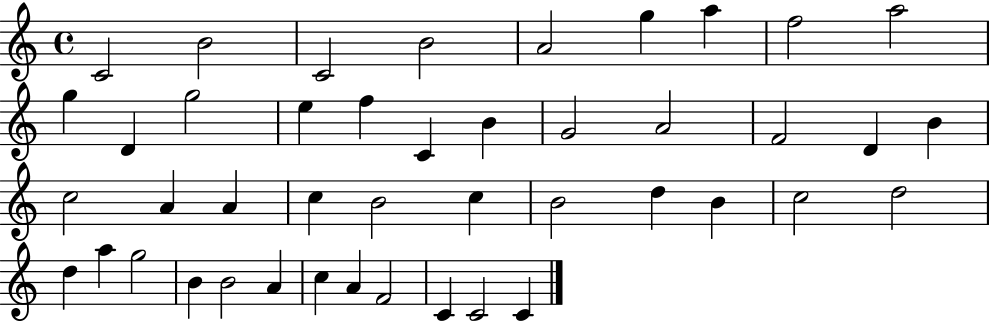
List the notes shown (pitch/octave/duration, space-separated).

C4/h B4/h C4/h B4/h A4/h G5/q A5/q F5/h A5/h G5/q D4/q G5/h E5/q F5/q C4/q B4/q G4/h A4/h F4/h D4/q B4/q C5/h A4/q A4/q C5/q B4/h C5/q B4/h D5/q B4/q C5/h D5/h D5/q A5/q G5/h B4/q B4/h A4/q C5/q A4/q F4/h C4/q C4/h C4/q